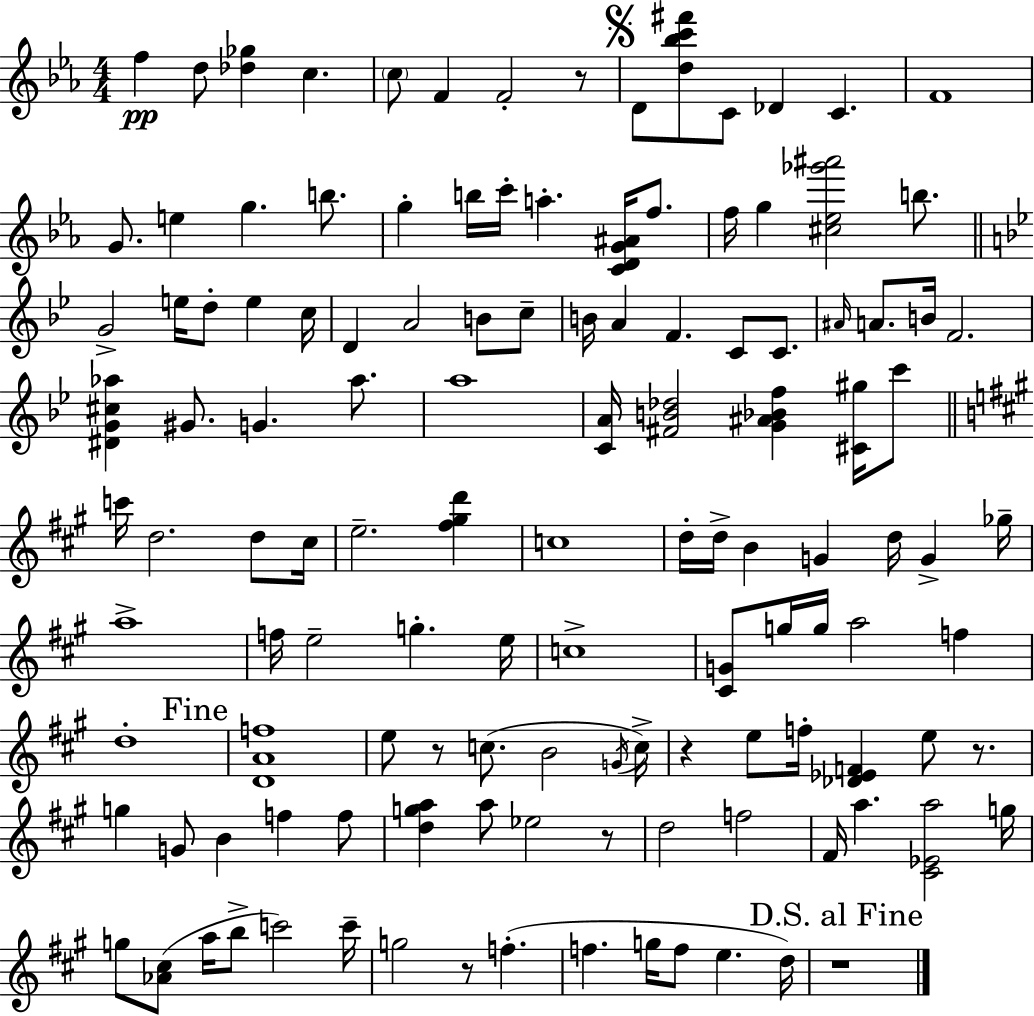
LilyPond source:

{
  \clef treble
  \numericTimeSignature
  \time 4/4
  \key c \minor
  f''4\pp d''8 <des'' ges''>4 c''4. | \parenthesize c''8 f'4 f'2-. r8 | \mark \markup { \musicglyph "scripts.segno" } d'8 <d'' bes'' c''' fis'''>8 c'8 des'4 c'4. | f'1 | \break g'8. e''4 g''4. b''8. | g''4-. b''16 c'''16-. a''4.-. <c' d' g' ais'>16 f''8. | f''16 g''4 <cis'' ees'' ges''' ais'''>2 b''8. | \bar "||" \break \key g \minor g'2-> e''16 d''8-. e''4 c''16 | d'4 a'2 b'8 c''8-- | b'16 a'4 f'4. c'8 c'8. | \grace { ais'16 } a'8. b'16 f'2. | \break <dis' g' cis'' aes''>4 gis'8. g'4. aes''8. | a''1 | <c' a'>16 <fis' b' des''>2 <g' ais' bes' f''>4 <cis' gis''>16 c'''8 | \bar "||" \break \key a \major c'''16 d''2. d''8 cis''16 | e''2.-- <fis'' gis'' d'''>4 | c''1 | d''16-. d''16-> b'4 g'4 d''16 g'4-> ges''16-- | \break a''1-> | f''16 e''2-- g''4.-. e''16 | c''1-> | <cis' g'>8 g''16 g''16 a''2 f''4 | \break d''1-. | \once \override Score.RehearsalMark.break-visibility = #begin-of-line-invisible \once \override Score.RehearsalMark.self-alignment-X = #RIGHT \mark "Fine" <d' a' f''>1 | e''8 r8 c''8.( b'2 \acciaccatura { g'16 } c''16->) | r4 e''8 f''16-. <des' ees' f'>4 e''8 r8. | \break g''4 g'8 b'4 f''4 f''8 | <d'' g'' a''>4 a''8 ees''2 r8 | d''2 f''2 | fis'16 a''4. <cis' ees' a''>2 g''16 | \break g''8 <aes' cis''>8( a''16 b''8-> c'''2) c'''16-- | g''2 r8 f''4.-.( | f''4. g''16 f''8 e''4. d''16) | r1 | \break \once \override Score.RehearsalMark.break-visibility = #begin-of-line-invisible \once \override Score.RehearsalMark.self-alignment-X = #RIGHT \mark "D.S. al Fine" \bar "|."
}